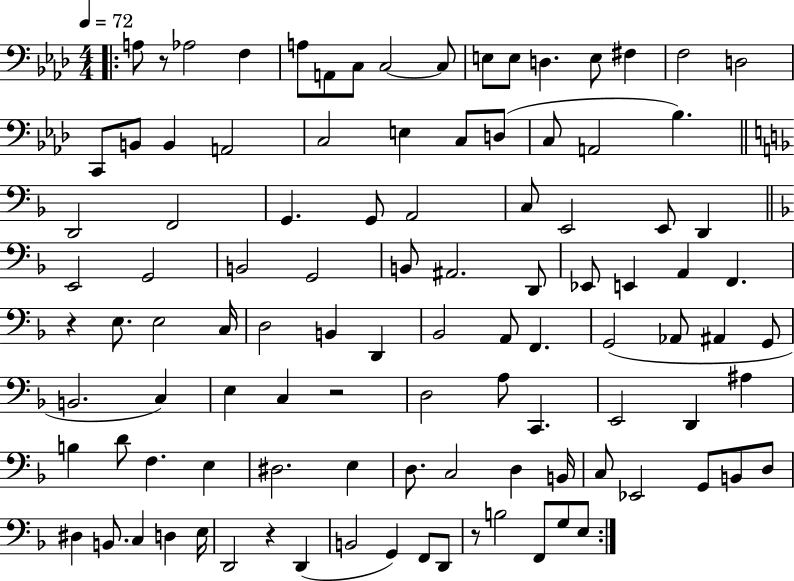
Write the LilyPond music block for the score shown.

{
  \clef bass
  \numericTimeSignature
  \time 4/4
  \key aes \major
  \tempo 4 = 72
  \repeat volta 2 { \bar ".|:" a8 r8 aes2 f4 | a8 a,8 c8 c2~ c8 | e8 e8 d4. e8 fis4 | f2 d2 | \break c,8 b,8 b,4 a,2 | c2 e4 c8 d8( | c8 a,2 bes4.) | \bar "||" \break \key d \minor d,2 f,2 | g,4. g,8 a,2 | c8 e,2 e,8 d,4 | \bar "||" \break \key f \major e,2 g,2 | b,2 g,2 | b,8 ais,2. d,8 | ees,8 e,4 a,4 f,4. | \break r4 e8. e2 c16 | d2 b,4 d,4 | bes,2 a,8 f,4. | g,2( aes,8 ais,4 g,8 | \break b,2. c4) | e4 c4 r2 | d2 a8 c,4. | e,2 d,4 ais4 | \break b4 d'8 f4. e4 | dis2. e4 | d8. c2 d4 b,16 | c8 ees,2 g,8 b,8 d8 | \break dis4 b,8. c4 d4 e16 | d,2 r4 d,4( | b,2 g,4) f,8 d,8 | r8 b2 f,8 g8 e8 | \break }
}